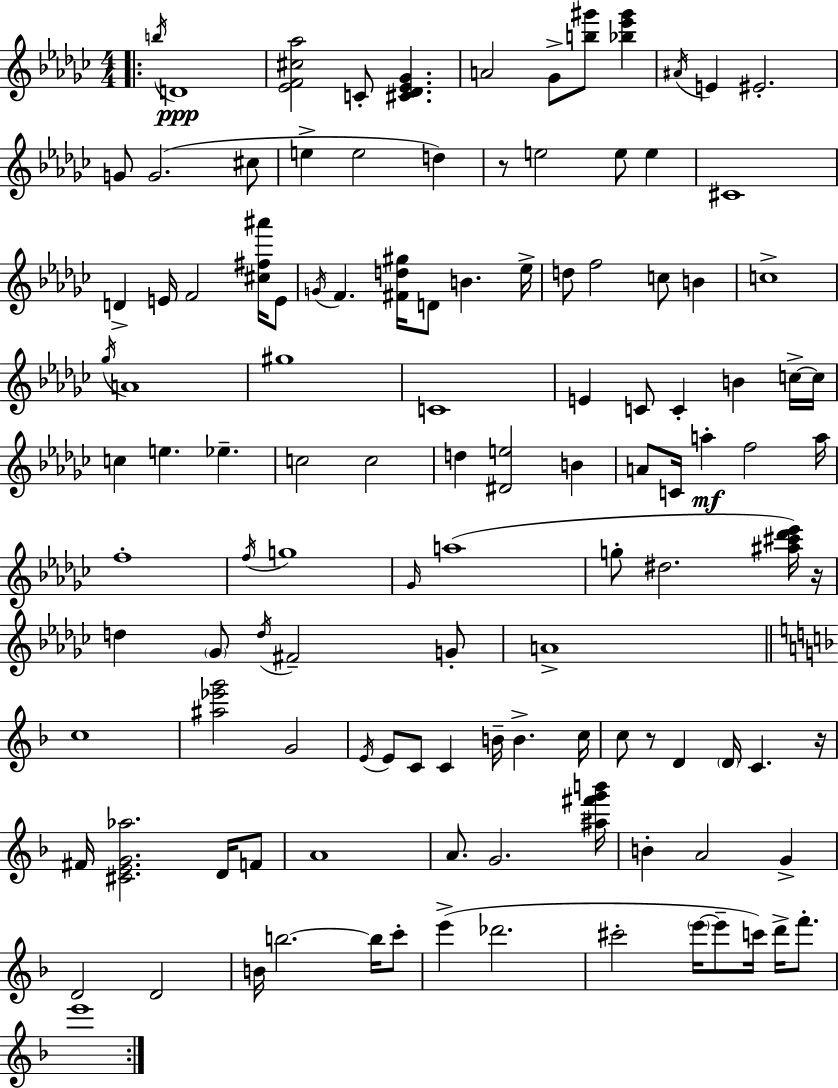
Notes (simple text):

{B5/s} D4/w [Eb4,F4,C#5,Ab5]/h C4/e [C#4,Db4,Eb4,Gb4]/q. A4/h Gb4/e [B5,G#6]/e [Bb5,Eb6,G#6]/q {A#4/s} E4/q E#4/h. G4/e G4/h. C#5/e E5/q E5/h D5/q R/e E5/h E5/e E5/q C#4/w D4/q E4/s F4/h [C#5,F#5,A#6]/s E4/e {G4/s} F4/q. [F#4,D5,G#5]/s D4/e B4/q. Eb5/s D5/e F5/h C5/e B4/q C5/w {Gb5/s} A4/w G#5/w C4/w E4/q C4/e C4/q B4/q C5/s C5/s C5/q E5/q. Eb5/q. C5/h C5/h D5/q [D#4,E5]/h B4/q A4/e C4/s A5/q F5/h A5/s F5/w {F5/s} G5/w {Gb4/s} A5/w G5/e D#5/h. [A#5,C#6,Db6,Eb6]/s R/s D5/q Gb4/e {D5/s} F#4/h G4/e A4/w C5/w [A#5,Eb6,G6]/h G4/h {E4/s} E4/e C4/e C4/q B4/s B4/q. C5/s C5/e R/e D4/q D4/s C4/q. R/s F#4/s [C#4,E4,G4,Ab5]/h. D4/s F4/e A4/w A4/e. G4/h. [A#5,F#6,G6,B6]/s B4/q A4/h G4/q D4/h D4/h B4/s B5/h. B5/s C6/e E6/q Db6/h. C#6/h E6/s E6/e C6/s D6/s F6/e. E6/w